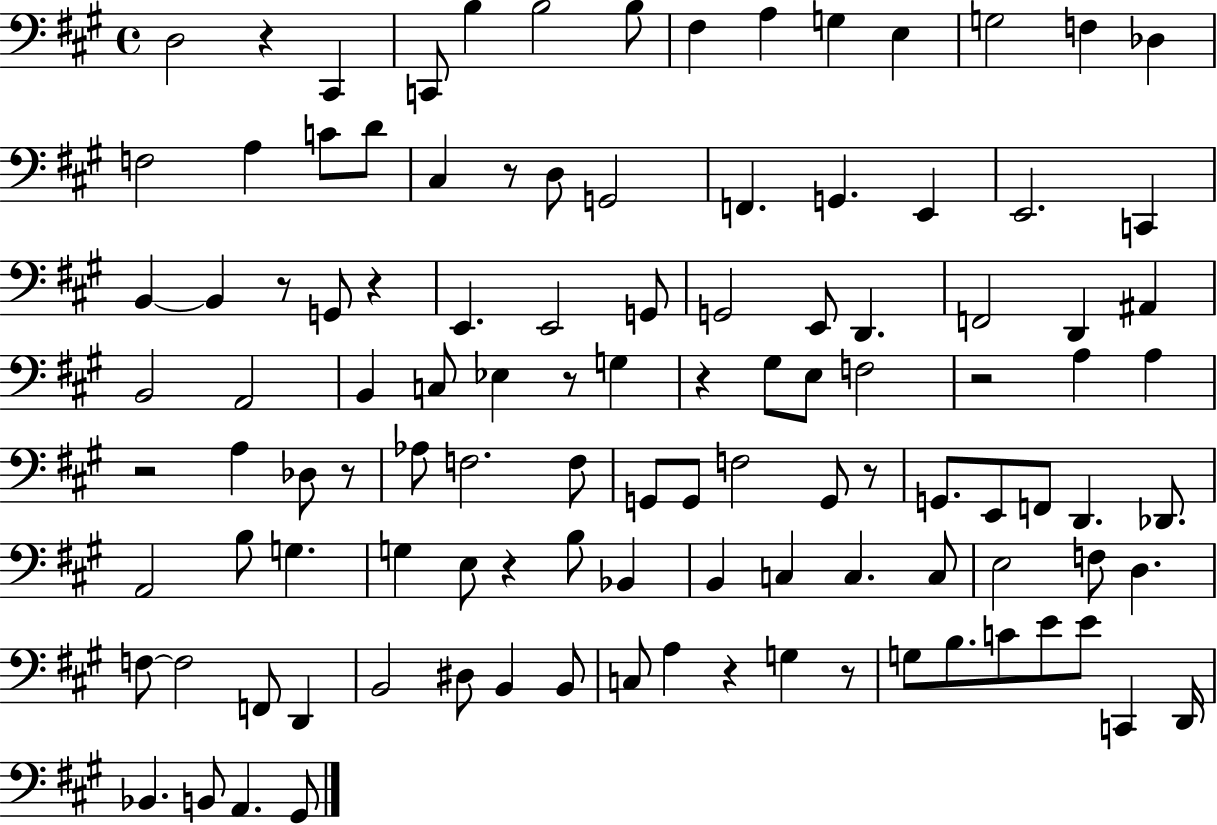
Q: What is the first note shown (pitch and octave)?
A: D3